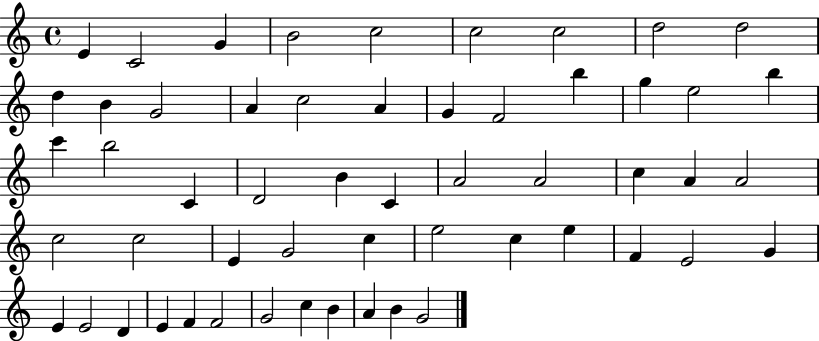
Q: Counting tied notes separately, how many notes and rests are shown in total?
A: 55